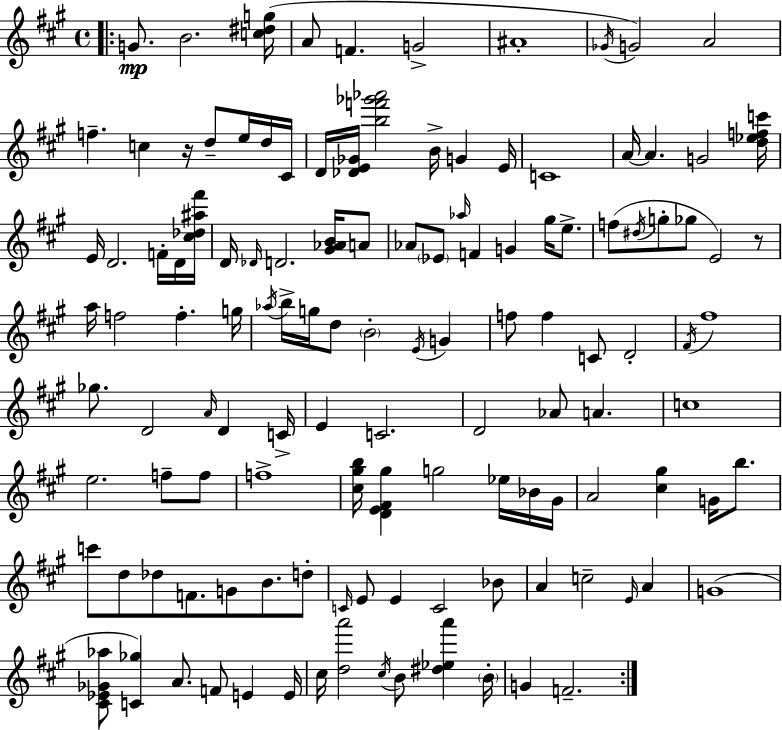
{
  \clef treble
  \time 4/4
  \defaultTimeSignature
  \key a \major
  \repeat volta 2 { \bar ".|:" g'8.\mp b'2. <c'' dis'' g''>16( | a'8 f'4. g'2-> | ais'1-. | \acciaccatura { ges'16 }) g'2 a'2 | \break f''4.-- c''4 r16 d''8-- e''16 d''16 cis'16 | d'16 <des' e' ges'>16 <b'' f''' ges''' aes'''>2 b'16-> g'4 e'16 | c'1 | a'16~ a'4. g'2 <d'' ees'' f'' c'''>16 | \break e'16 d'2. f'16-. d'16 <cis'' des'' ais'' fis'''>16 | d'16 \grace { des'16 } d'2. <gis' aes' b'>16 a'8 | aes'8 \parenthesize ees'8 \grace { aes''16 } f'4 g'4 gis''16 e''8.-> | f''8( \acciaccatura { dis''16 } g''8-. ges''8 e'2) r8 | \break a''16 f''2 f''4.-. g''16 | \acciaccatura { aes''16 } b''16-> g''16 d''8 \parenthesize b'2-. \acciaccatura { e'16 } g'4 | f''8 f''4 c'8 d'2-. | \acciaccatura { fis'16 } fis''1 | \break ges''8. d'2 \grace { a'16 } d'4 c'16-> | e'4 c'2. | d'2 aes'8 a'4. | c''1 | \break e''2. f''8-- f''8 | f''1-> | <cis'' gis'' b''>16 <d' e' fis' gis''>4 g''2 ees''16 bes'16 gis'16 | a'2 <cis'' gis''>4 g'16 b''8. | \break c'''8 d''8 des''8 f'8. g'8 b'8. d''8-. | \grace { c'16 } e'8 e'4 c'2 bes'8 | a'4 c''2-- \grace { e'16 } a'4 | g'1( | \break <cis' ees' ges' aes''>8 <c' ges''>4) a'8. f'8 e'4 e'16 | cis''16 <d'' a'''>2 \acciaccatura { cis''16 } b'8 <dis'' ees'' a'''>4 \parenthesize b'16-. | g'4 f'2.-- | }
}